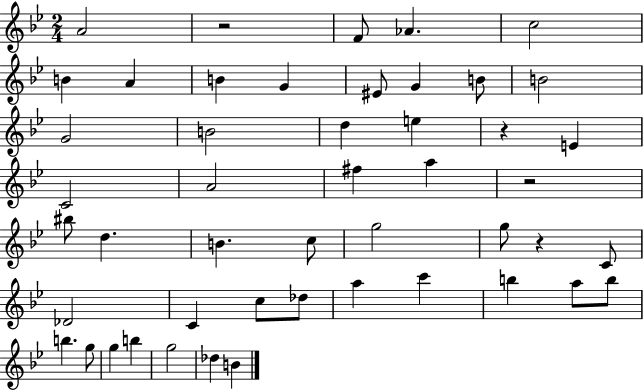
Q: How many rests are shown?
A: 4